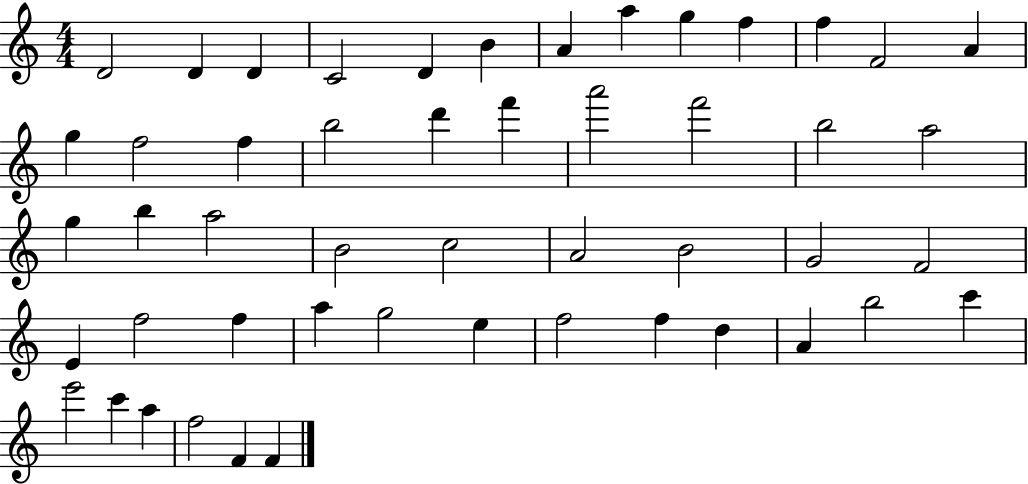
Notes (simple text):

D4/h D4/q D4/q C4/h D4/q B4/q A4/q A5/q G5/q F5/q F5/q F4/h A4/q G5/q F5/h F5/q B5/h D6/q F6/q A6/h F6/h B5/h A5/h G5/q B5/q A5/h B4/h C5/h A4/h B4/h G4/h F4/h E4/q F5/h F5/q A5/q G5/h E5/q F5/h F5/q D5/q A4/q B5/h C6/q E6/h C6/q A5/q F5/h F4/q F4/q